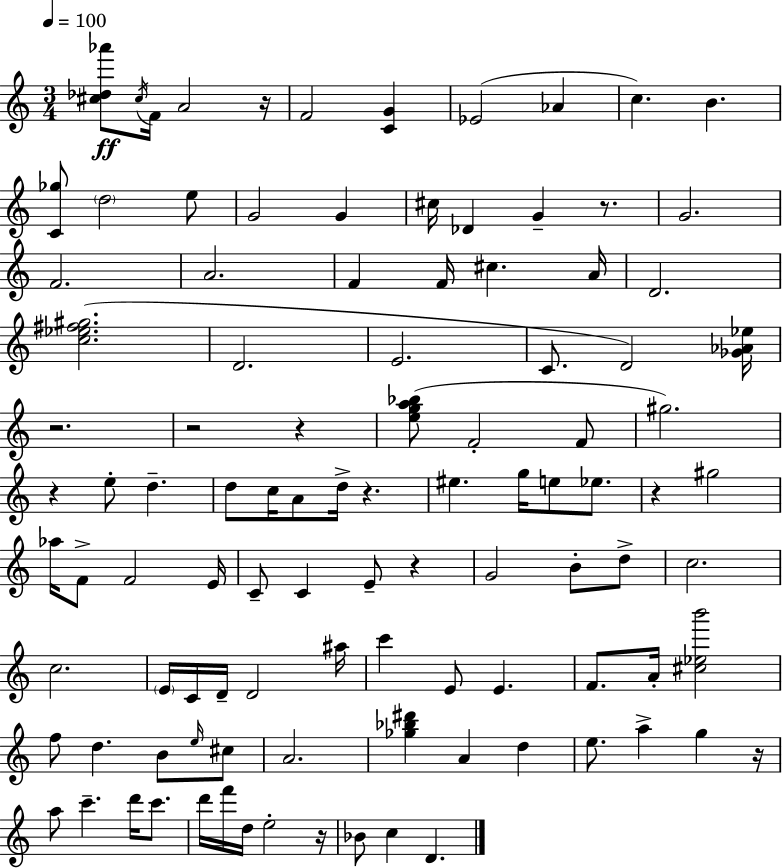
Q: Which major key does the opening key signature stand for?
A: C major